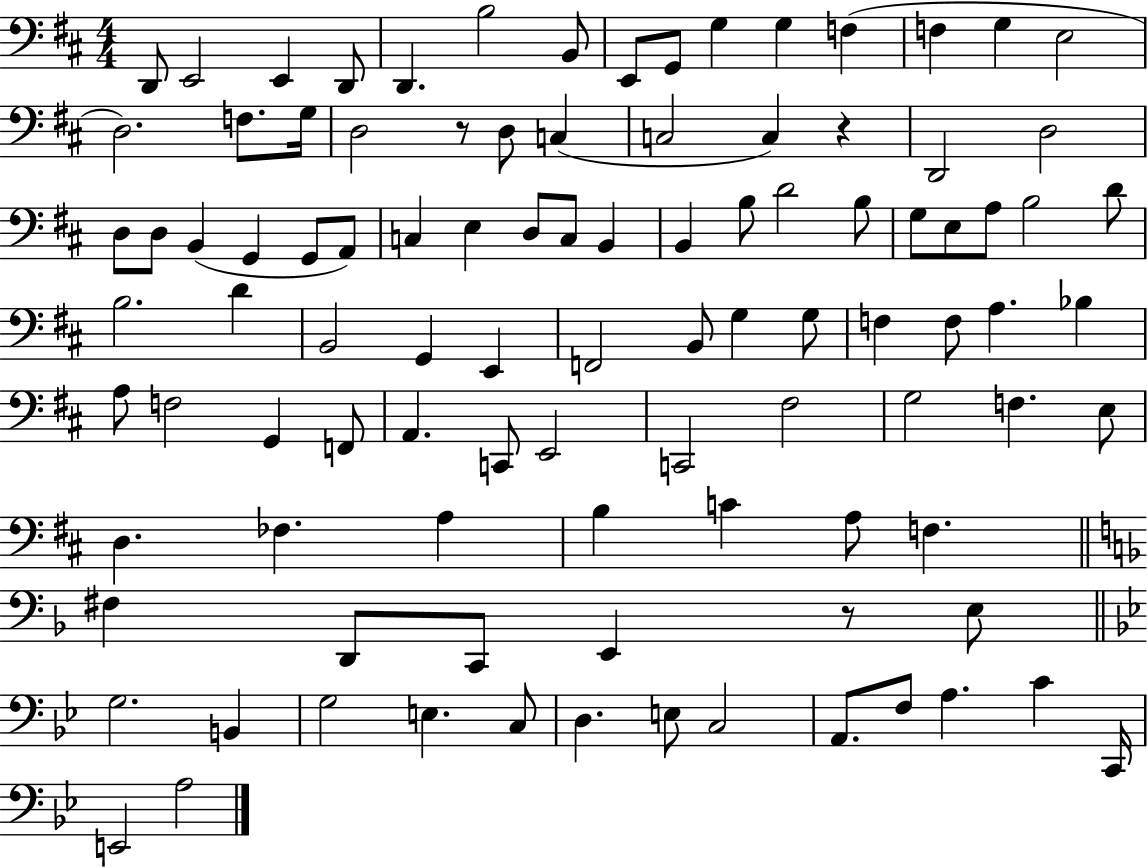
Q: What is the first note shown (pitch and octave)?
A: D2